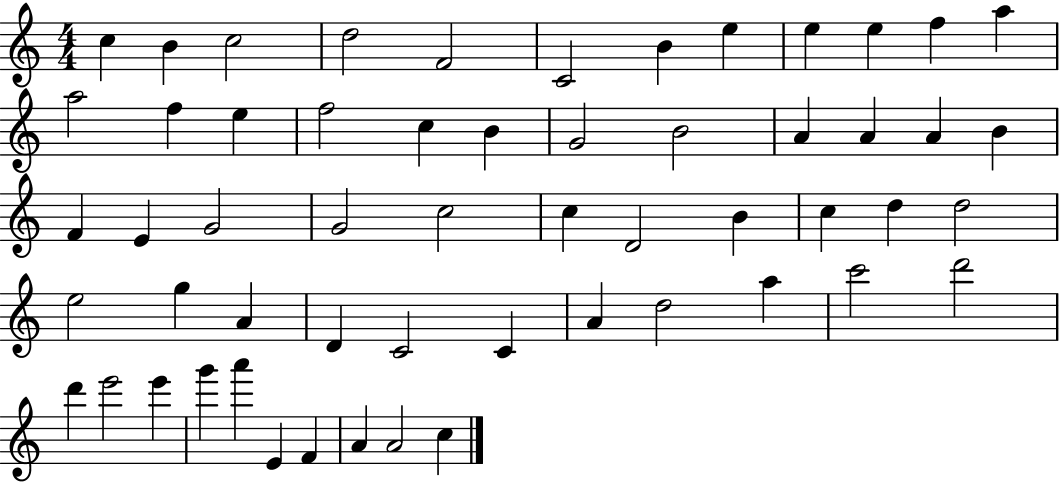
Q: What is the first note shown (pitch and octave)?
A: C5